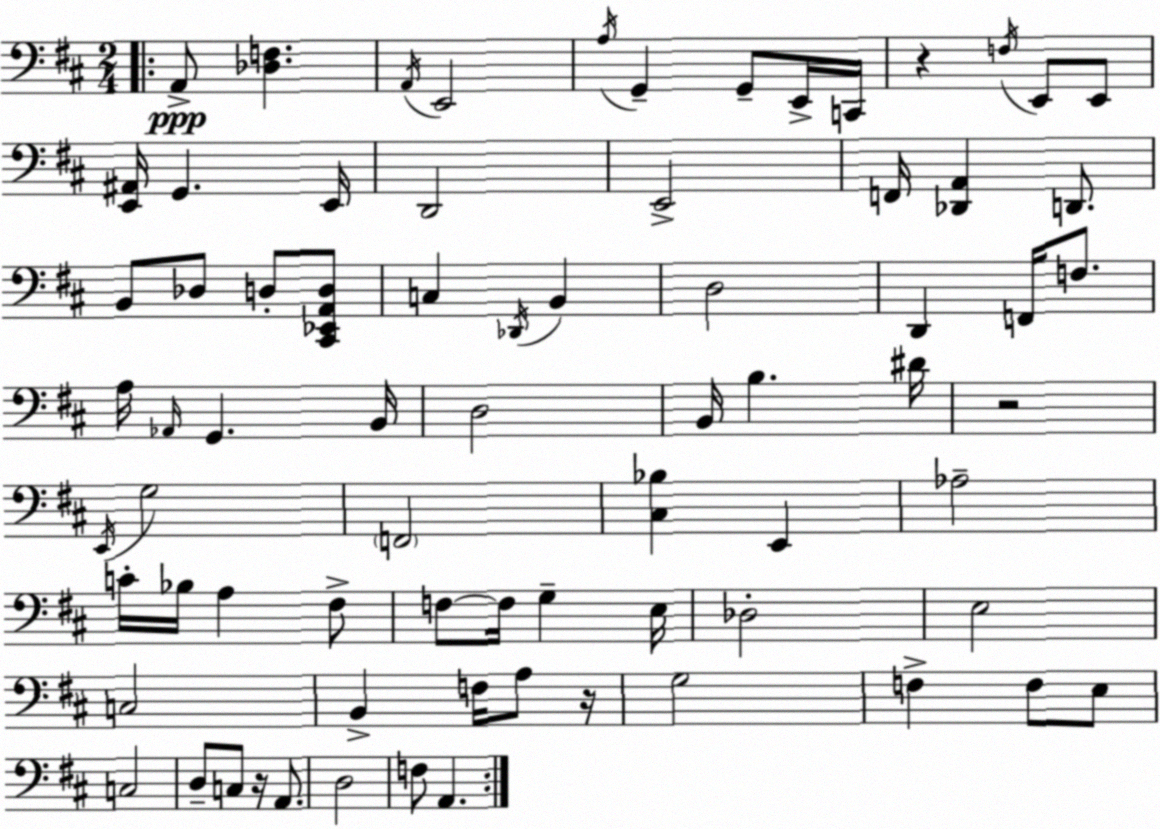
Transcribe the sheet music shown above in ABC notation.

X:1
T:
M:2/4
L:1/8
K:D clef=bass
|: !ppp!!accent!A,, [_D,=F,]3 | {/A,,/2} E,,4 | {/A,/2} !tenuto!G,,2 !tenuto!G,, !accent!E,,/2 =C,,/2 | z2 {/=F,/2} E,, E,, |
[E,,^A,,]/2 G,,3 E,,/2 | D,,4 | !accent!E,,4 | =F,,/2 [_D,,A,,]2 =D,,3/2 |
B,, _D, .=D, [C,,_E,,A,,=D,] | =C,2 {/_D,,/2} B,,2 | D,4 | D,,2 =F,,/2 =F,3/2 |
A,/2 {_A,,/2} G,,3 B,,/2 | D,4 | B,,/2 B,3 ^D/2 | z4 |
{/E,,/2} G,4 | =F,,4 | [C,_B,]2 E,,2 | !tenuto!_A,4 |
.=C/2 _B,/2 A,2 !accent!F, | =F,- =F,/2 !tenuto!G,2 E,/2 | ._D,4 | E,4 |
=C,4 | !accent!B,,2 =F,/2 A, z/2 | G,4 | !accent!=F,2 =F, E, |
=C,4 | !tenuto!D, =C, z/2 A,,3/2 | D,4 | =F, A,,3 :|